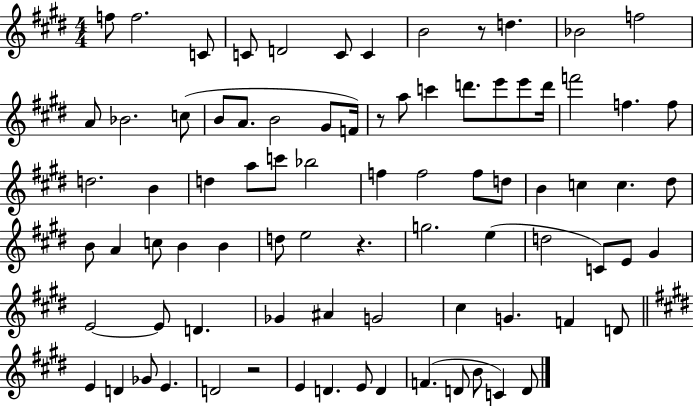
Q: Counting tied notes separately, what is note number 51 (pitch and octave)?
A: E5